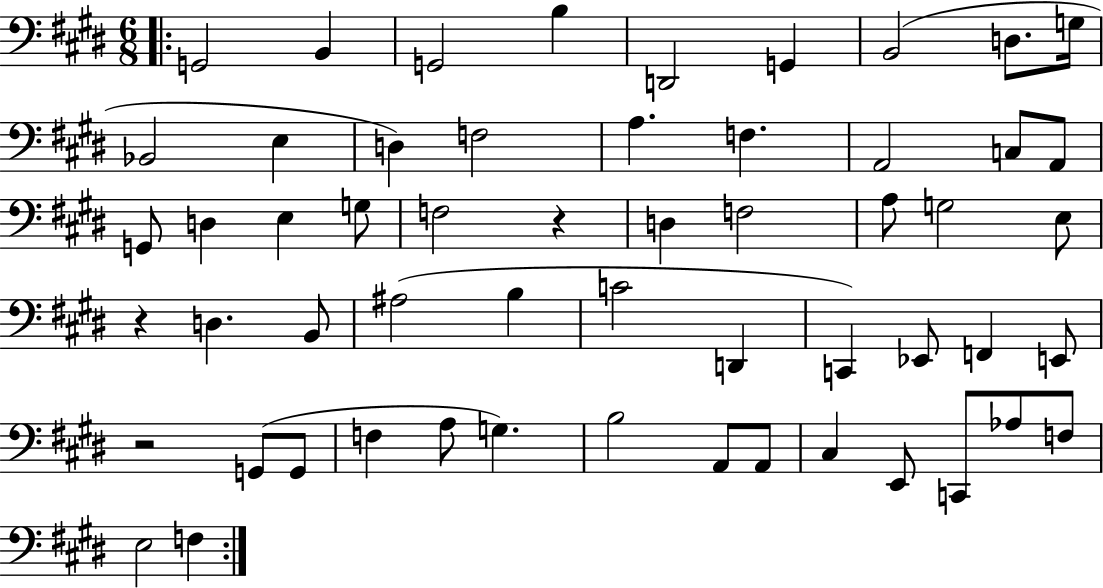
G2/h B2/q G2/h B3/q D2/h G2/q B2/h D3/e. G3/s Bb2/h E3/q D3/q F3/h A3/q. F3/q. A2/h C3/e A2/e G2/e D3/q E3/q G3/e F3/h R/q D3/q F3/h A3/e G3/h E3/e R/q D3/q. B2/e A#3/h B3/q C4/h D2/q C2/q Eb2/e F2/q E2/e R/h G2/e G2/e F3/q A3/e G3/q. B3/h A2/e A2/e C#3/q E2/e C2/e Ab3/e F3/e E3/h F3/q